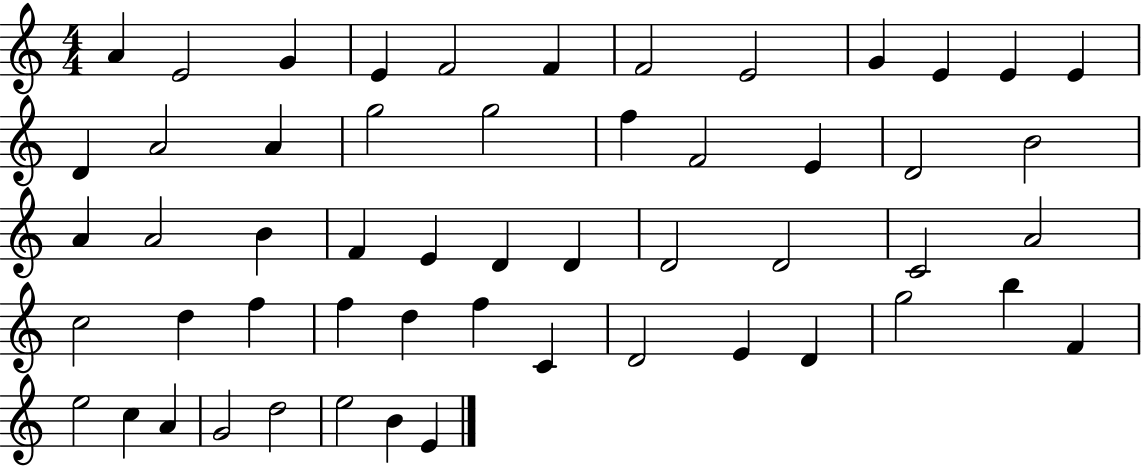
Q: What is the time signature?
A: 4/4